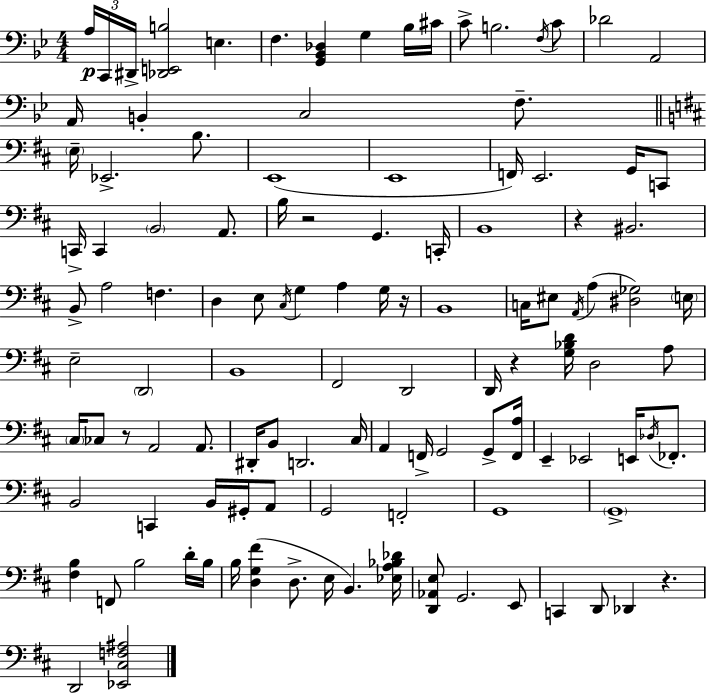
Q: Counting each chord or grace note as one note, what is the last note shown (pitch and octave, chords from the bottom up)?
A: [Eb2,C#3,F3,A#3]